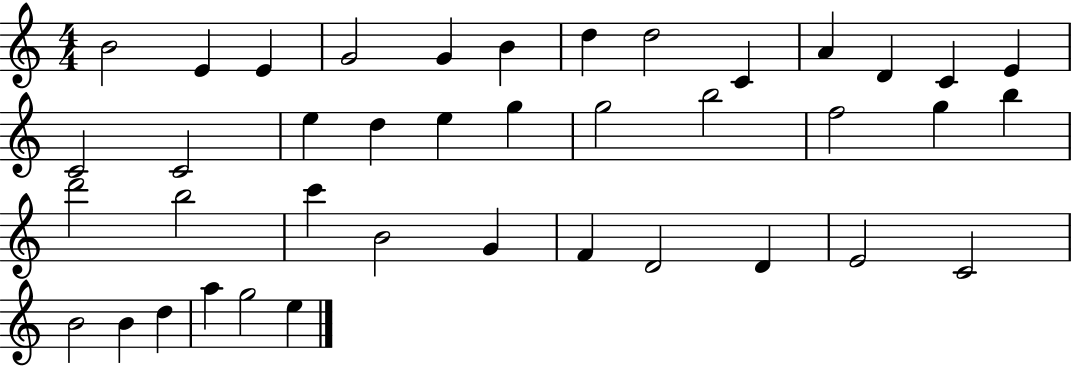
X:1
T:
M:4/4
L:1/8
K:C
B4 E2 E2 | G4 G2 B2 | d2 d4 C2 | A2 D2 C2 E2 |
C4 C4 | e2 d2 e2 g2 | g4 b4 | f4 g2 b2 |
d'4 b4 | c'2 B4 G2 | F2 D4 D2 | E4 C4 |
B4 B2 d2 | a2 g4 e2 |]